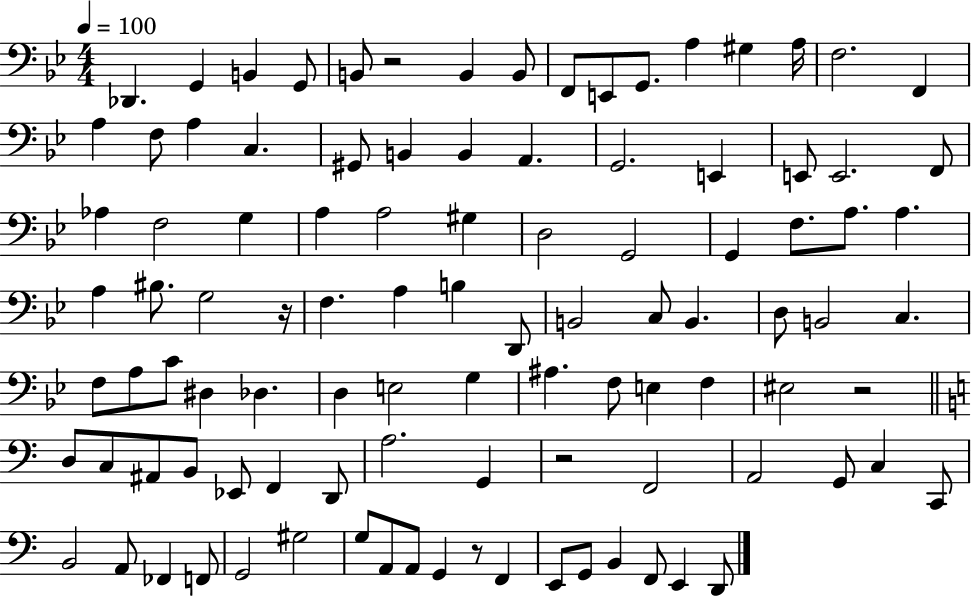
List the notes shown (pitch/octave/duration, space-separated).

Db2/q. G2/q B2/q G2/e B2/e R/h B2/q B2/e F2/e E2/e G2/e. A3/q G#3/q A3/s F3/h. F2/q A3/q F3/e A3/q C3/q. G#2/e B2/q B2/q A2/q. G2/h. E2/q E2/e E2/h. F2/e Ab3/q F3/h G3/q A3/q A3/h G#3/q D3/h G2/h G2/q F3/e. A3/e. A3/q. A3/q B#3/e. G3/h R/s F3/q. A3/q B3/q D2/e B2/h C3/e B2/q. D3/e B2/h C3/q. F3/e A3/e C4/e D#3/q Db3/q. D3/q E3/h G3/q A#3/q. F3/e E3/q F3/q E#3/h R/h D3/e C3/e A#2/e B2/e Eb2/e F2/q D2/e A3/h. G2/q R/h F2/h A2/h G2/e C3/q C2/e B2/h A2/e Fb2/q F2/e G2/h G#3/h G3/e A2/e A2/e G2/q R/e F2/q E2/e G2/e B2/q F2/e E2/q D2/e